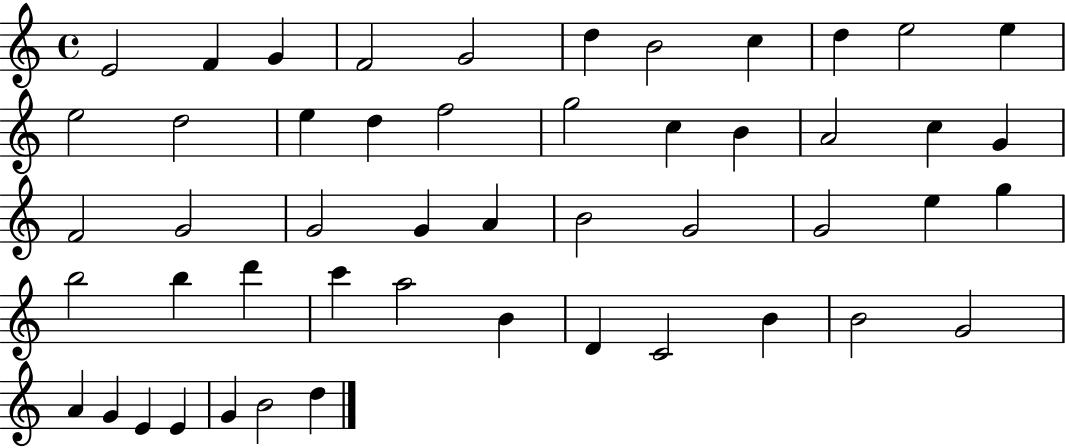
E4/h F4/q G4/q F4/h G4/h D5/q B4/h C5/q D5/q E5/h E5/q E5/h D5/h E5/q D5/q F5/h G5/h C5/q B4/q A4/h C5/q G4/q F4/h G4/h G4/h G4/q A4/q B4/h G4/h G4/h E5/q G5/q B5/h B5/q D6/q C6/q A5/h B4/q D4/q C4/h B4/q B4/h G4/h A4/q G4/q E4/q E4/q G4/q B4/h D5/q